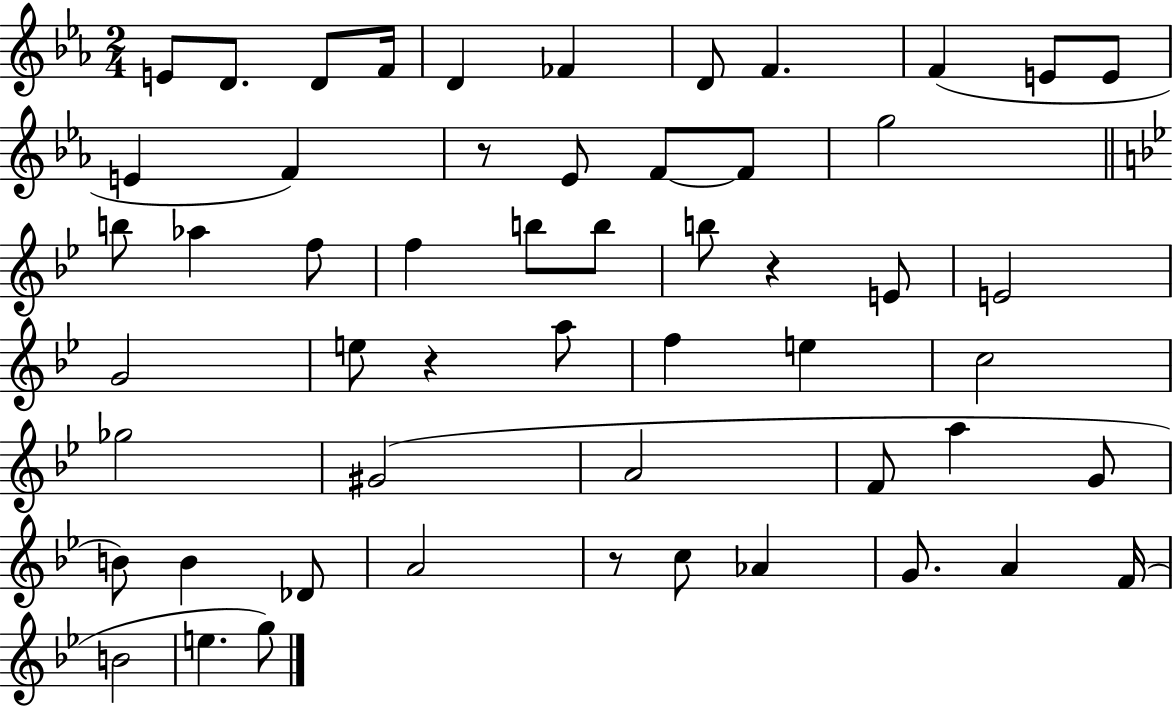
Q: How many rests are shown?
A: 4